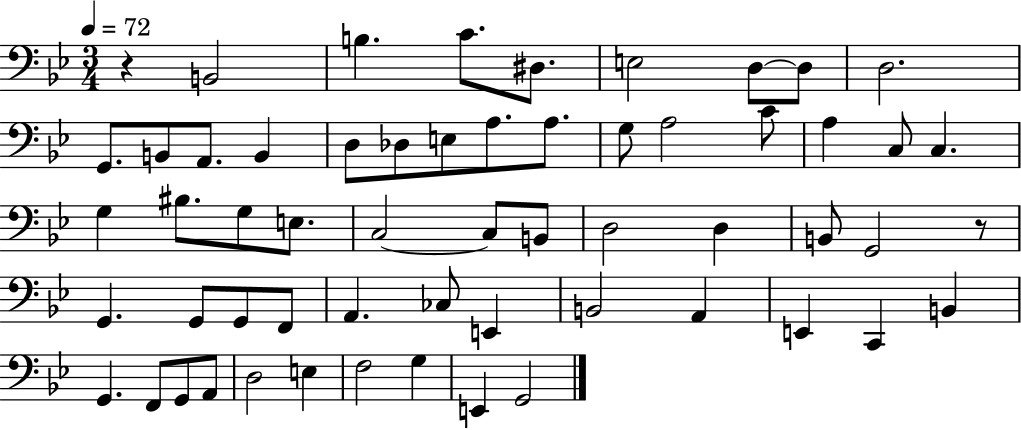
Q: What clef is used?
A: bass